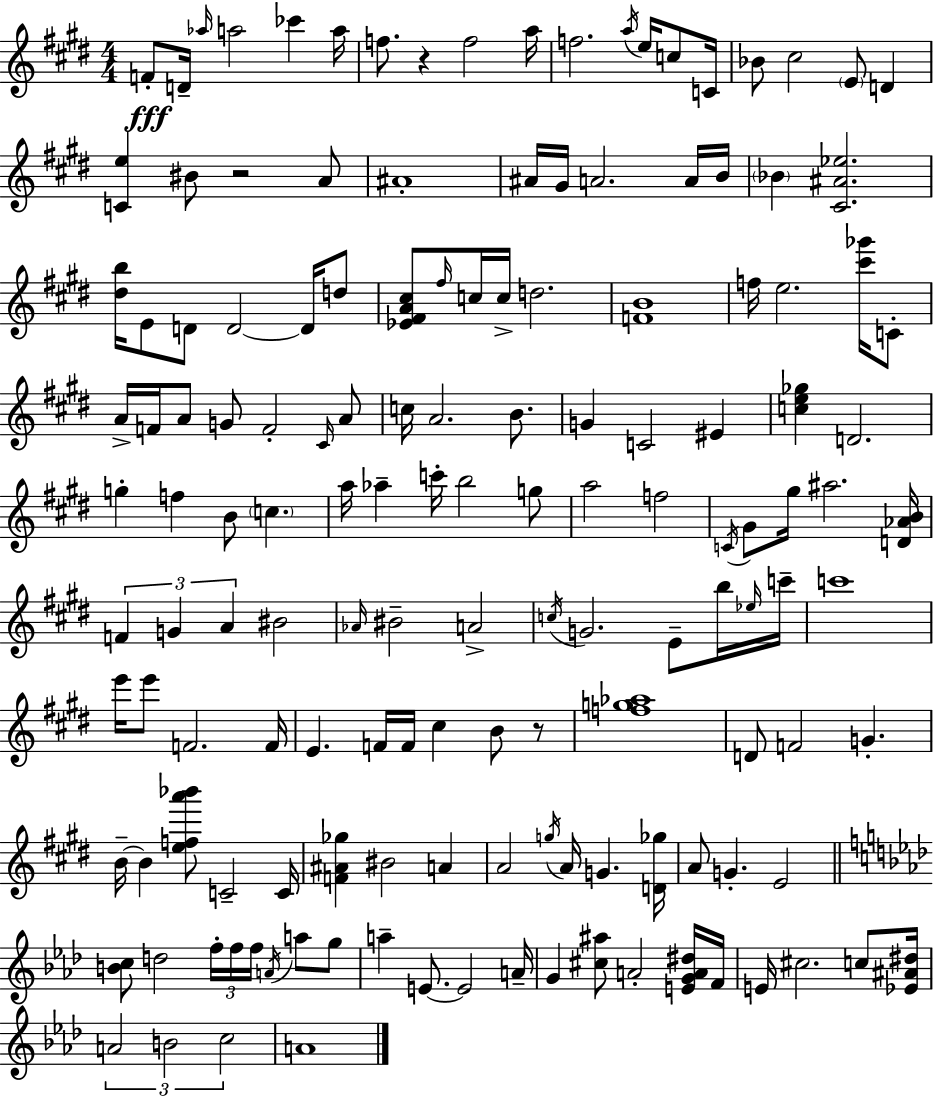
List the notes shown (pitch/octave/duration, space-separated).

F4/e D4/s {Ab5/s} A5/h Cb6/q A5/s F5/e. R/q F5/h A5/s F5/h. {A5/s} E5/s C5/e C4/s Bb4/e C#5/h E4/e D4/q [C4,E5]/q B#4/e R/h A4/e A#4/w A#4/s G#4/s A4/h. A4/s B4/s Bb4/q [C#4,A#4,Eb5]/h. [D#5,B5]/s E4/e D4/e D4/h D4/s D5/e [Eb4,F#4,A4,C#5]/e {F#5/s} C5/s C5/s D5/h. [F4,B4]/w F5/s E5/h. [C#6,Gb6]/s C4/e A4/s F4/s A4/e G4/e F4/h {C#4/s} A4/e C5/s A4/h. B4/e. G4/q C4/h E#4/q [C5,E5,Gb5]/q D4/h. G5/q F5/q B4/e C5/q. A5/s Ab5/q C6/s B5/h G5/e A5/h F5/h {C4/s} G#4/e G#5/s A#5/h. [D4,Ab4,B4]/s 3(F4/q G4/q A4/q) B#4/h {Ab4/s} B#4/h A4/h {C5/s} G4/h. E4/e B5/s {Eb5/s} C6/s C6/w E6/s E6/e F4/h. F4/s E4/q. F4/s F4/s C#5/q B4/e R/e [F5,G5,Ab5]/w D4/e F4/h G4/q. B4/s B4/q [E5,F5,A6,Bb6]/e C4/h C4/s [F4,A#4,Gb5]/q B#4/h A4/q A4/h {G5/s} A4/s G4/q. [D4,Gb5]/s A4/e G4/q. E4/h [B4,C5]/e D5/h 3(F5/s F5/s F5/s) {A4/s} A5/e G5/e A5/q E4/e. E4/h A4/s G4/q [C#5,A#5]/e A4/h [E4,G4,A4,D#5]/s F4/s E4/s C#5/h. C5/e [Eb4,A#4,D#5]/s 3(A4/h B4/h C5/h) A4/w